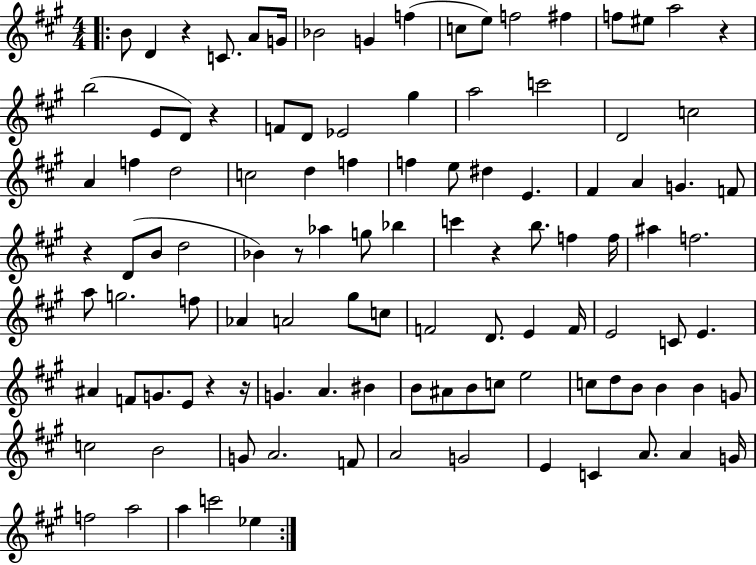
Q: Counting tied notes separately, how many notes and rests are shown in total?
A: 110